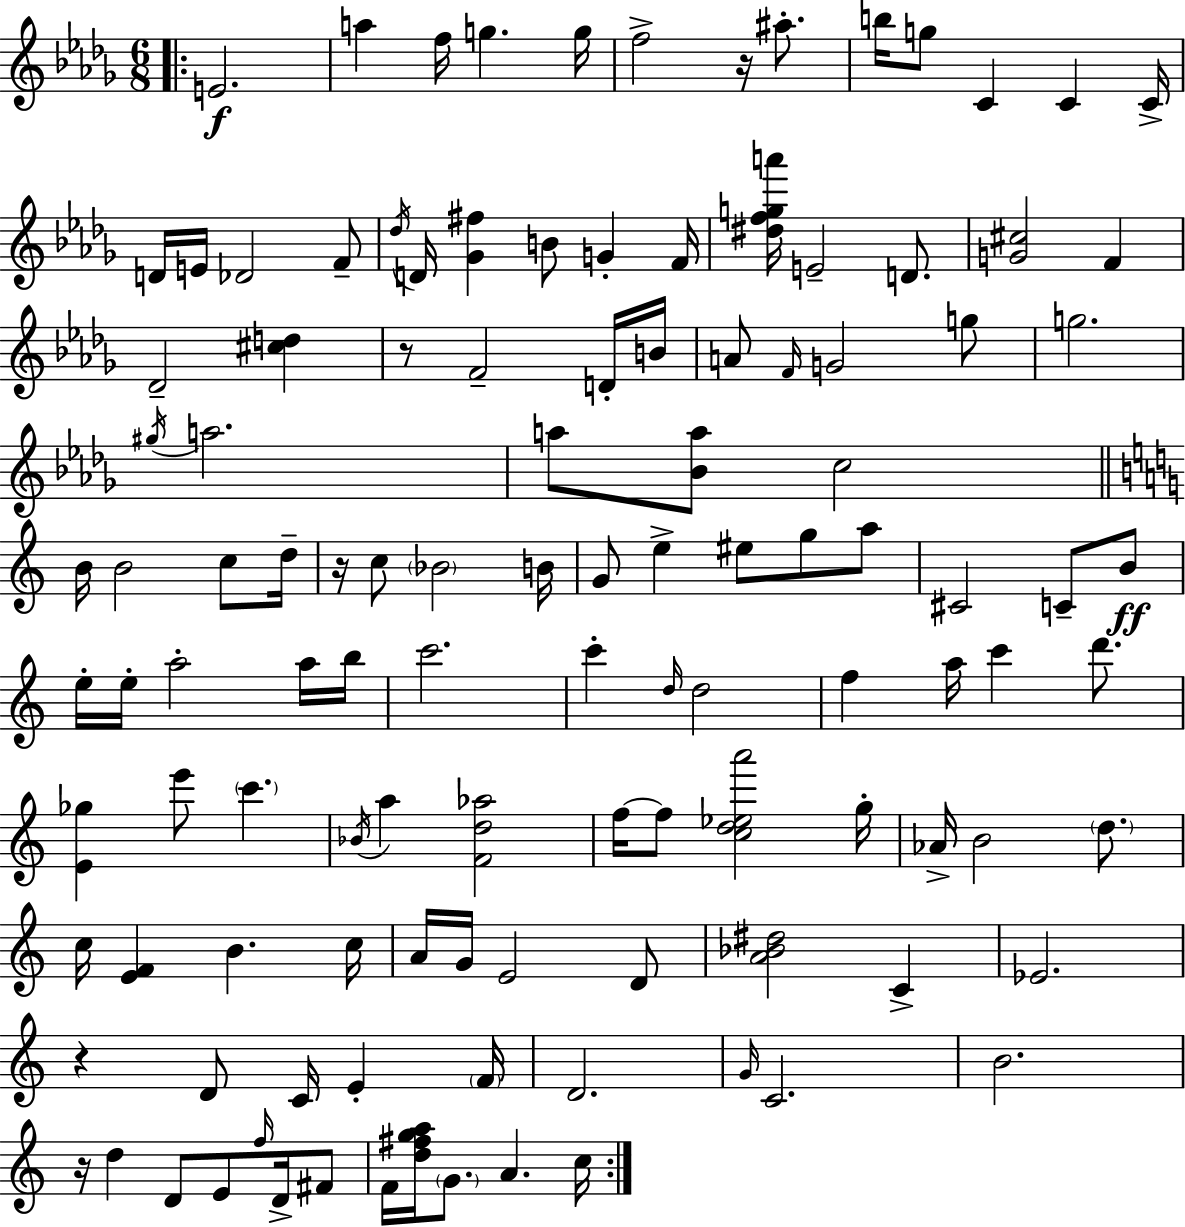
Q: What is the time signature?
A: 6/8